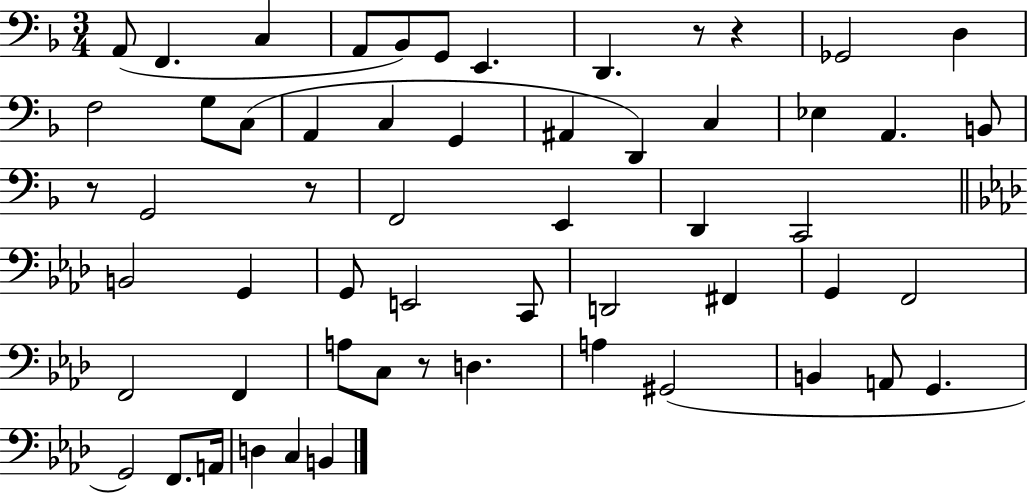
X:1
T:
M:3/4
L:1/8
K:F clef=bass
(A,, F,,3 C,2 | A,, B,,) G,, E,,3 | D,,3 z z2 | _G,,4 D,2 |
F,4 G, (C, | A,,2 C,2 G,,2 | ^A,,2 D,,2) C,2 | _E,2 A,,3 =B,, |
z G,,4 z | F,,4 E,,2 | D,,2 C,,4 ||
K:Fm clef=bass
=B,,4 G,,2 | G,, =E,,4 C,, | =D,,4 ^F,,2 | G,,2 F,,4 |
F,,4 F,,2 | =A, C, z =D,3 | =A,2 (^G,,4 | =B,,2 =A,, G,,3 |
G,,4) F,,3/2 =A,,/2 | =D,2 C,2 =B,,2 |]